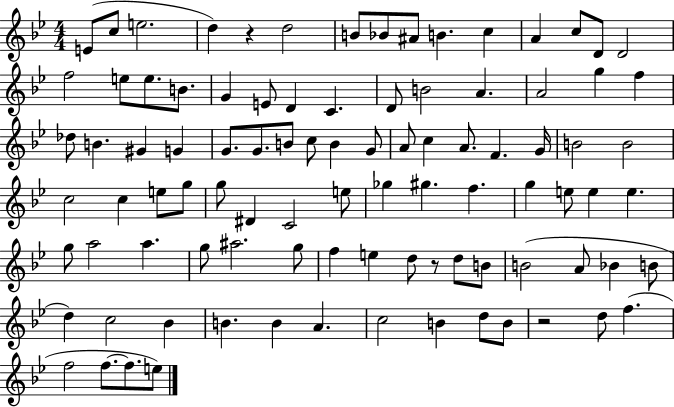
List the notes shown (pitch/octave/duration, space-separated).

E4/e C5/e E5/h. D5/q R/q D5/h B4/e Bb4/e A#4/e B4/q. C5/q A4/q C5/e D4/e D4/h F5/h E5/e E5/e. B4/e. G4/q E4/e D4/q C4/q. D4/e B4/h A4/q. A4/h G5/q F5/q Db5/e B4/q. G#4/q G4/q G4/e. G4/e. B4/e C5/e B4/q G4/e A4/e C5/q A4/e. F4/q. G4/s B4/h B4/h C5/h C5/q E5/e G5/e G5/e D#4/q C4/h E5/e Gb5/q G#5/q. F5/q. G5/q E5/e E5/q E5/q. G5/e A5/h A5/q. G5/e A#5/h. G5/e F5/q E5/q D5/e R/e D5/e B4/e B4/h A4/e Bb4/q B4/e D5/q C5/h Bb4/q B4/q. B4/q A4/q. C5/h B4/q D5/e B4/e R/h D5/e F5/q. F5/h F5/e. F5/e. E5/e